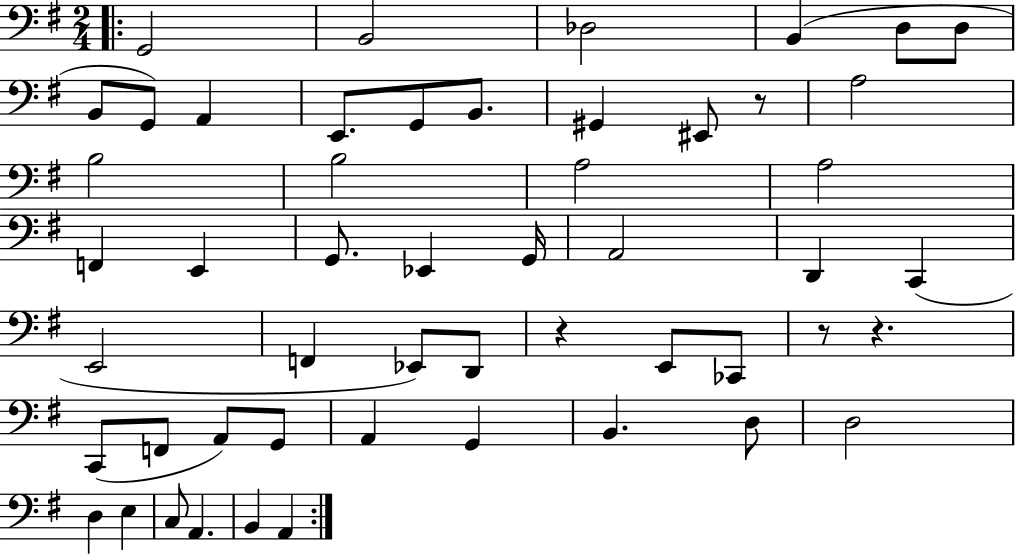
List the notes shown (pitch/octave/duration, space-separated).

G2/h B2/h Db3/h B2/q D3/e D3/e B2/e G2/e A2/q E2/e. G2/e B2/e. G#2/q E#2/e R/e A3/h B3/h B3/h A3/h A3/h F2/q E2/q G2/e. Eb2/q G2/s A2/h D2/q C2/q E2/h F2/q Eb2/e D2/e R/q E2/e Cb2/e R/e R/q. C2/e F2/e A2/e G2/e A2/q G2/q B2/q. D3/e D3/h D3/q E3/q C3/e A2/q. B2/q A2/q